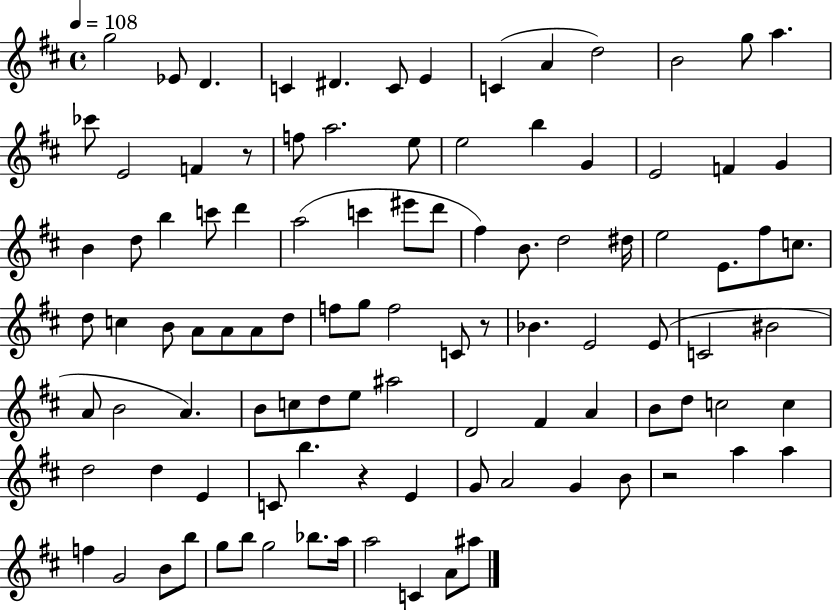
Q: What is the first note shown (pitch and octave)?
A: G5